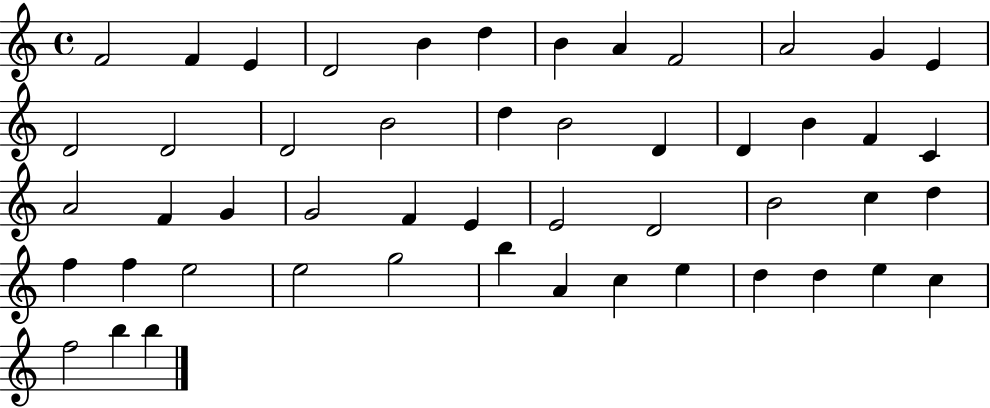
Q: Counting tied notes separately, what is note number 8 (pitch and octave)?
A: A4